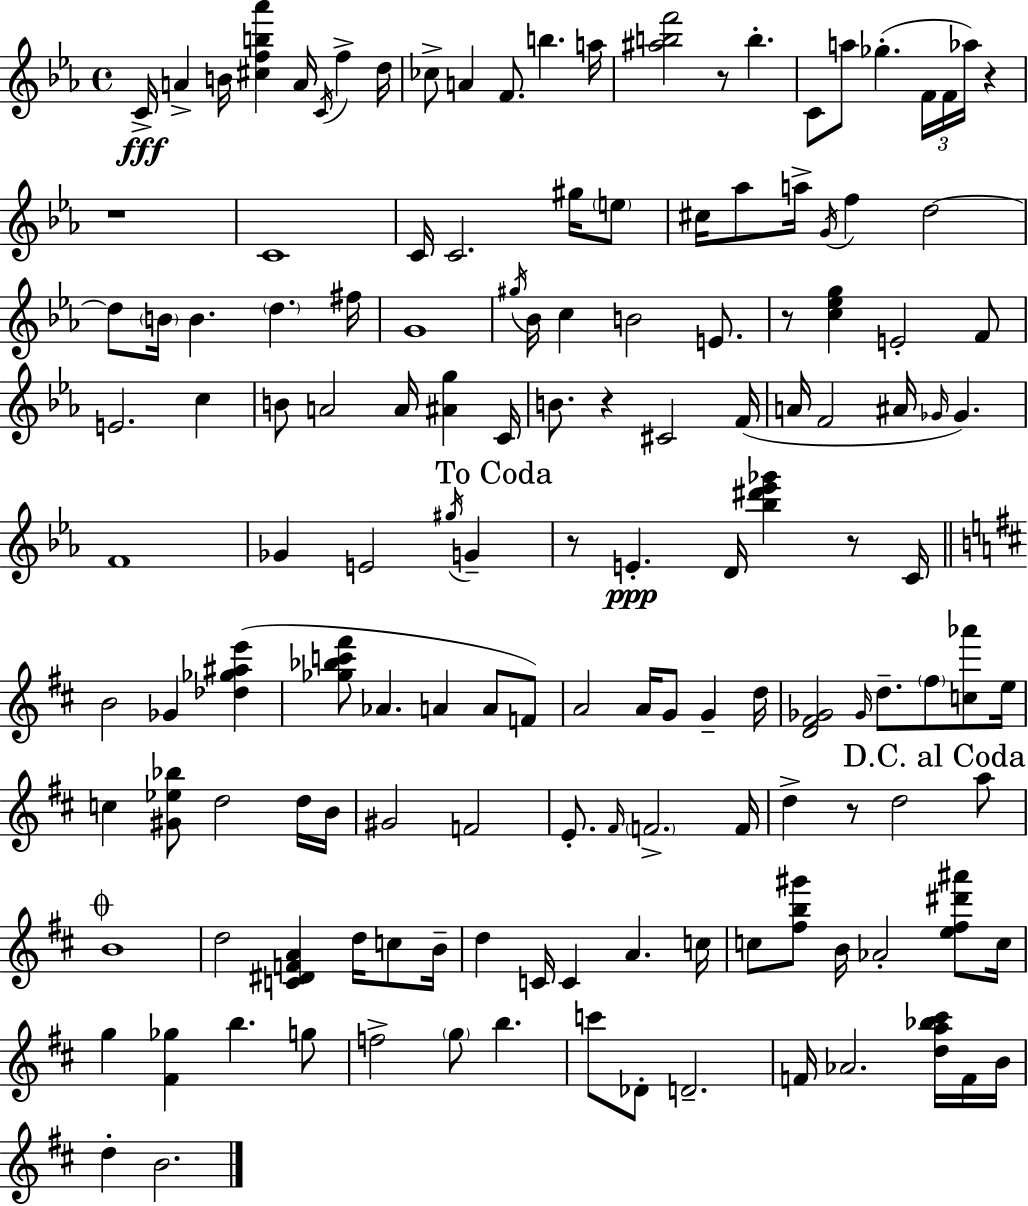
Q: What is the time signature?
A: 4/4